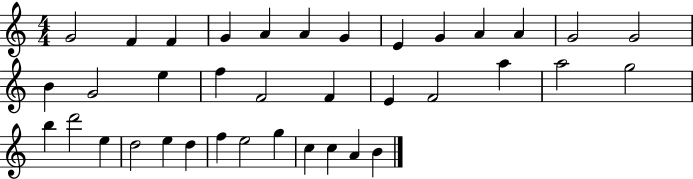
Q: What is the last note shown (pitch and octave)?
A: B4